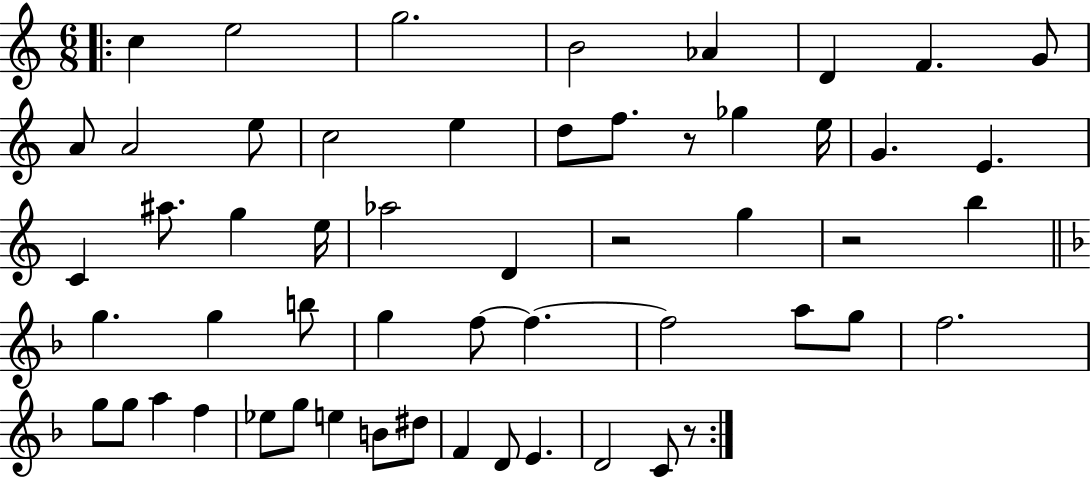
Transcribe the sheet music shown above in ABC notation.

X:1
T:
M:6/8
L:1/8
K:C
|: c2 e4 | g6 | B4 _A2 | D2 F3 G |
A A4 e | c4 e2 | d f3/2 z _g2 e/2 | G3 E3 |
C2 ^a3/2 g2 e/2 | _a4 D2 | z4 g2 | z4 b2 ||
K:F
g3 g2 =b | g2 f- f3- | f4 a g | f6 |
g g a2 f2 | _e g =e2 =B ^d | F2 D E3 | D4 C z :|